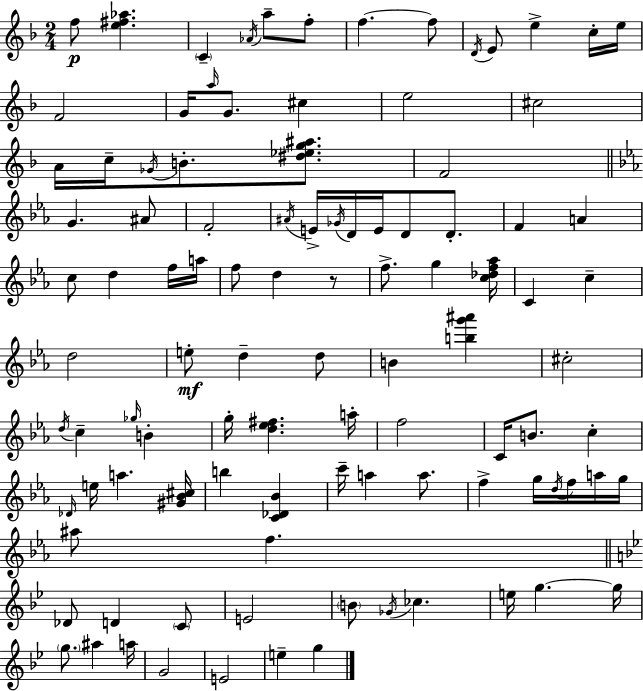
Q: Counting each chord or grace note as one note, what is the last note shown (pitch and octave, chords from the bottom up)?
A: G5